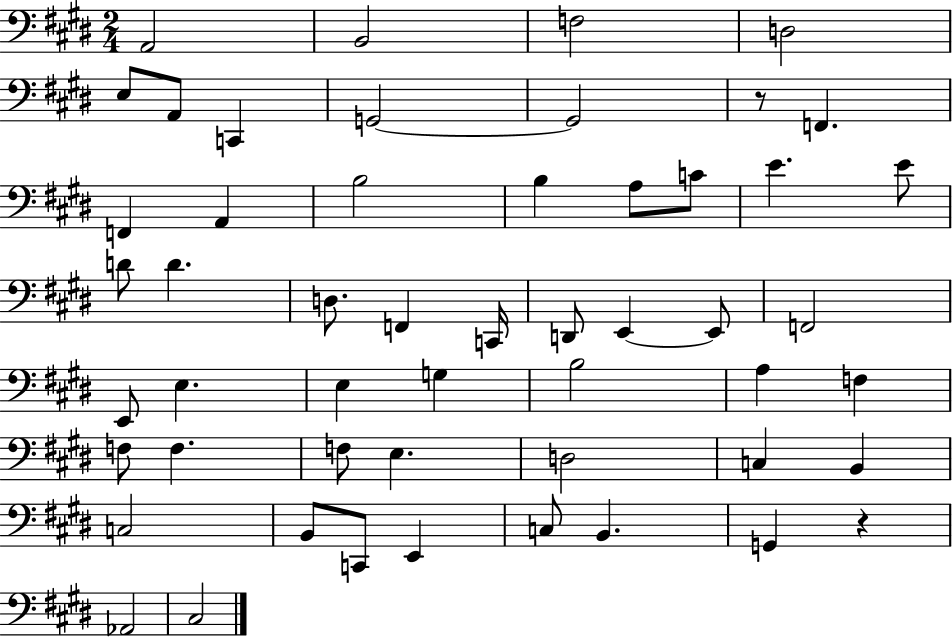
A2/h B2/h F3/h D3/h E3/e A2/e C2/q G2/h G2/h R/e F2/q. F2/q A2/q B3/h B3/q A3/e C4/e E4/q. E4/e D4/e D4/q. D3/e. F2/q C2/s D2/e E2/q E2/e F2/h E2/e E3/q. E3/q G3/q B3/h A3/q F3/q F3/e F3/q. F3/e E3/q. D3/h C3/q B2/q C3/h B2/e C2/e E2/q C3/e B2/q. G2/q R/q Ab2/h C#3/h